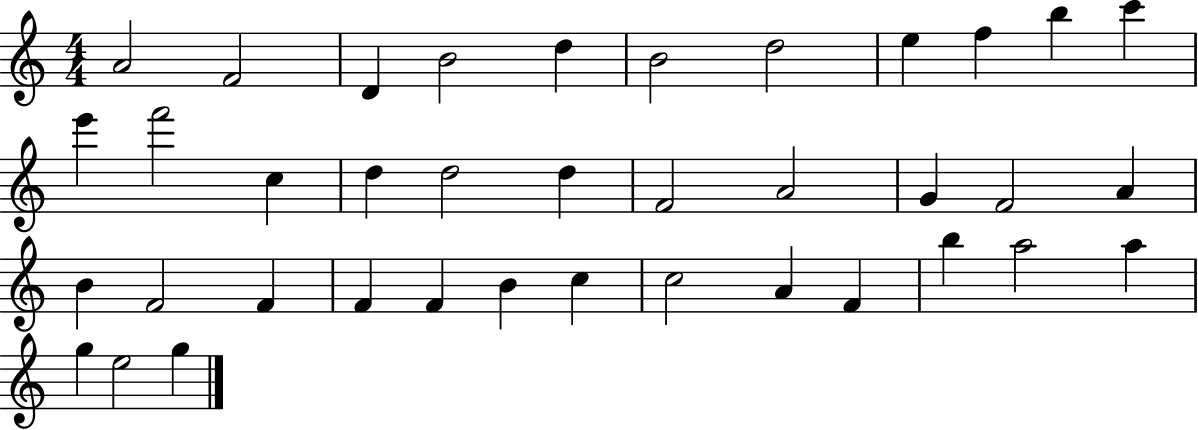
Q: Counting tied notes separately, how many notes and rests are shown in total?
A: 38